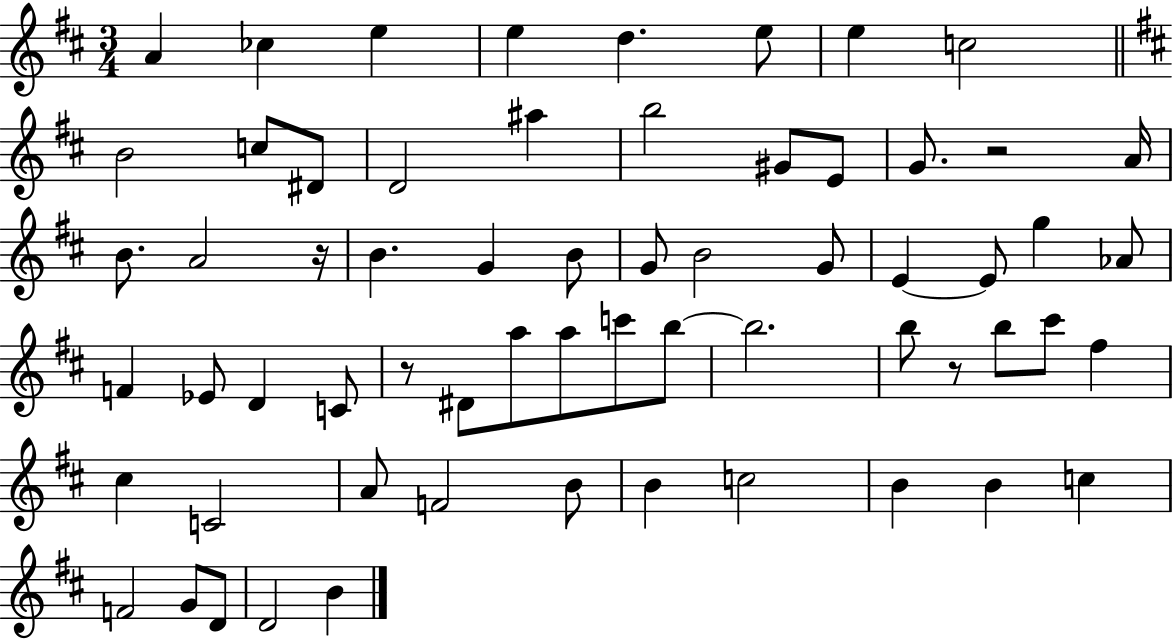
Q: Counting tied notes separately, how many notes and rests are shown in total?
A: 63